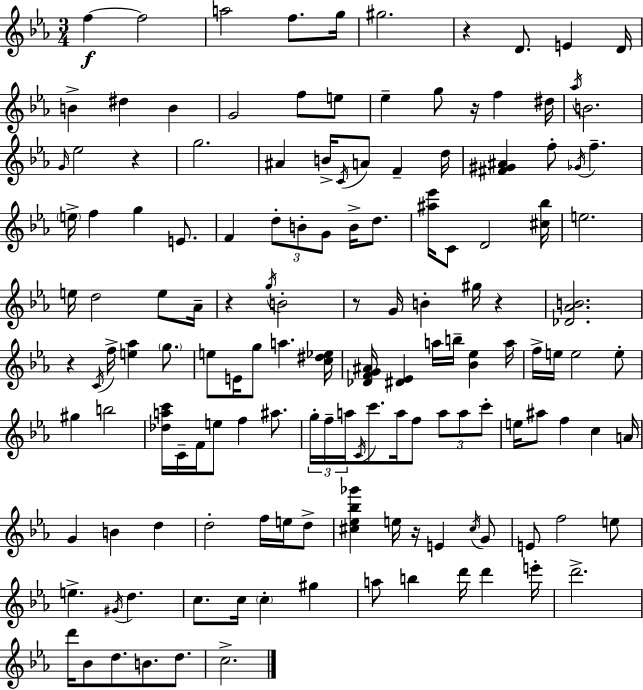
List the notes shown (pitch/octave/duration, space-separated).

F5/q F5/h A5/h F5/e. G5/s G#5/h. R/q D4/e. E4/q D4/s B4/q D#5/q B4/q G4/h F5/e E5/e Eb5/q G5/e R/s F5/q D#5/s {Ab5/s} B4/h. {G4/s} Eb5/h R/q G5/h. A#4/q B4/s {C4/s} A4/e F4/q D5/s [F#4,G#4,A#4]/q F5/e {Gb4/s} F5/q. E5/s F5/q G5/q E4/e. F4/q 3(D5/e B4/e G4/e) B4/s D5/e. [A#5,Eb6]/s C4/e D4/h [C#5,Bb5]/s E5/h. E5/s D5/h E5/e Ab4/s R/q {G5/s} B4/h R/e G4/s B4/q G#5/s R/q [Db4,Ab4,B4]/h. R/q {C4/s} F5/s [E5,Ab5]/q G5/e. E5/e E4/s G5/e A5/q. [C5,D#5,Eb5]/s [Db4,F4,G4,A#4]/s [D#4,Eb4]/q A5/s B5/s [Bb4,Eb5]/q A5/s F5/s E5/s E5/h E5/e G#5/q B5/h [Db5,A5,C6]/s C4/s F4/s E5/e F5/q A#5/e. 3(G5/s F5/s A5/s) {C4/s} C6/e. A5/s F5/e 3(A5/e A5/e C6/e) E5/s A#5/e F5/q C5/q A4/s G4/q B4/q D5/q D5/h F5/s E5/s D5/e [C#5,Eb5,Bb5,Gb6]/q E5/s R/s E4/q {C#5/s} G4/e E4/e F5/h E5/e E5/q. {G#4/s} D5/q. C5/e. C5/s C5/q G#5/q A5/e B5/q D6/s D6/q E6/s D6/h. D6/s Bb4/e D5/e. B4/e. D5/e. C5/h.